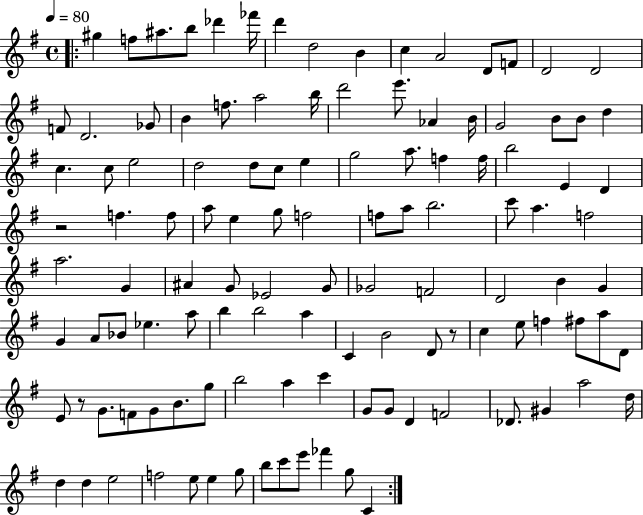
X:1
T:
M:C
L:1/8
Q:1/4=80
K:G
|: ^g2 =f ^a3/2 b _d'2 _f'/2 | d'2 d4 B2 | c2 A4 D =F | D4 D4 |
=F D6 _G | B2 =f3/2 a4 b/2 | d'4 e'3/2 _A2 B/2 | G4 B B d2 |
c3 c e4 | d4 d c e2 | g4 a3/2 =f2 =f/2 | b4 E2 D2 |
z4 =f3 =f | a e2 g =f4 | =f a b6 | c' a3 =f4 |
a6 G2 | ^A2 G _E4 G | _G4 =F4 | D4 B2 G2 |
G2 A _B _e3 a | b2 b4 a2 | C2 B4 D z | c2 e =f2 ^f a D |
E z G3/2 =F G B3/2 g | b4 a2 c'2 | G G D2 =F4 | _D3/2 ^G2 a4 =d/2 |
d2 d2 e4 | =f4 e e2 g | b c' e' _f'2 g C2 :|